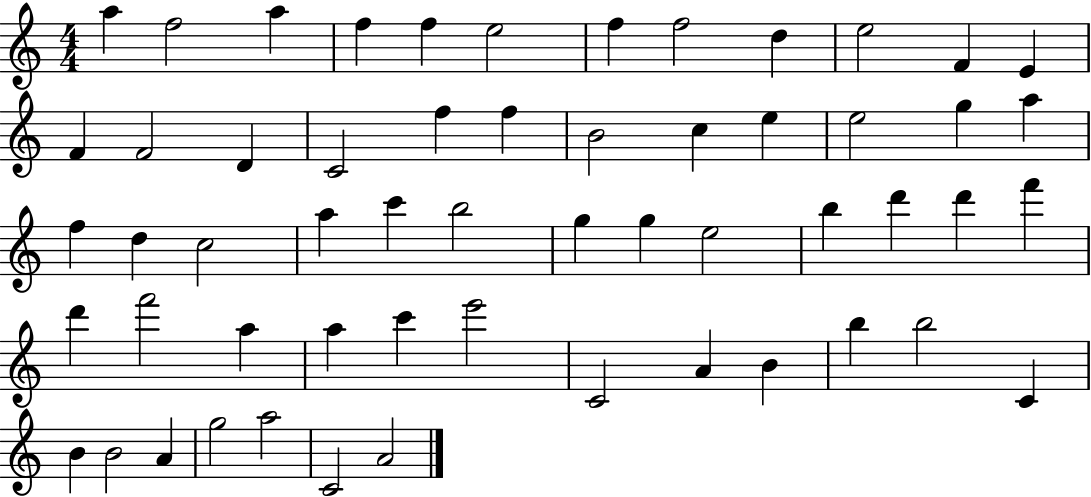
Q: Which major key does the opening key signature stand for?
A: C major